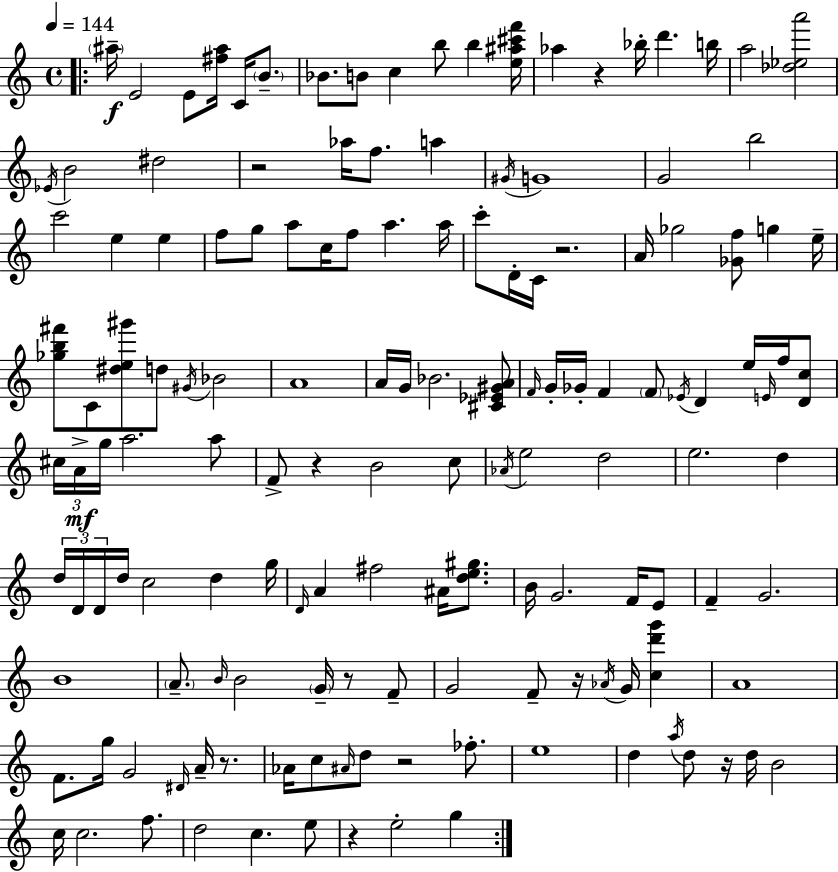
A#5/s E4/h E4/e [F#5,A#5]/s C4/s B4/e. Bb4/e. B4/e C5/q B5/e B5/q [E5,A#5,C#6,F6]/s Ab5/q R/q Bb5/s D6/q. B5/s A5/h [Db5,Eb5,A6]/h {Eb4/s} B4/h D#5/h R/h Ab5/s F5/e. A5/q {G#4/s} G4/w G4/h B5/h C6/h E5/q E5/q F5/e G5/e A5/e C5/s F5/e A5/q. A5/s C6/e D4/s C4/s R/h. A4/s Gb5/h [Gb4,F5]/e G5/q E5/s [Gb5,B5,F#6]/e C4/e [D#5,E5,G#6]/e D5/e {G#4/s} Bb4/h A4/w A4/s G4/s Bb4/h. [C#4,Eb4,G#4,A4]/e {F4/s} G4/s Gb4/s F4/q F4/e {Eb4/s} D4/q E5/s {E4/s} F5/s [D4,C5]/e 3(C#5/s A4/s G5/s) A5/h. A5/e F4/e R/q B4/h C5/e {Ab4/s} E5/h D5/h E5/h. D5/q 3(D5/s D4/s D4/s) D5/s C5/h D5/q G5/s {D4/s} A4/q F#5/h A#4/s [D5,E5,G#5]/e. B4/s G4/h. F4/s E4/e F4/q G4/h. B4/w A4/e. {B4/s} B4/h G4/s R/e F4/e G4/h F4/e R/s {Ab4/s} G4/s [C5,D6,G6]/q A4/w F4/e. G5/s G4/h {D#4/s} A4/s R/e. Ab4/s C5/e {A#4/s} D5/e R/h Fb5/e. E5/w D5/q {A5/s} D5/e R/s D5/s B4/h C5/s C5/h. F5/e. D5/h C5/q. E5/e R/q E5/h G5/q